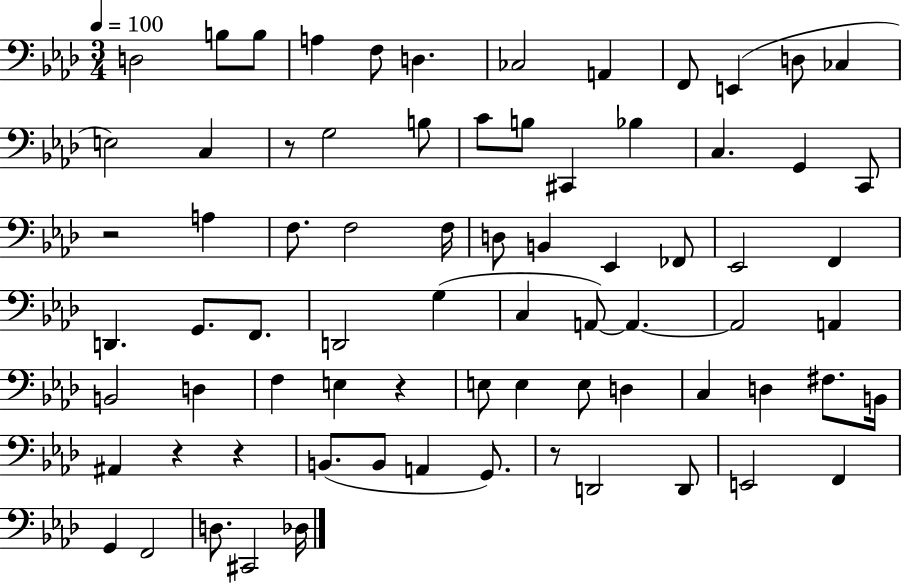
D3/h B3/e B3/e A3/q F3/e D3/q. Cb3/h A2/q F2/e E2/q D3/e Cb3/q E3/h C3/q R/e G3/h B3/e C4/e B3/e C#2/q Bb3/q C3/q. G2/q C2/e R/h A3/q F3/e. F3/h F3/s D3/e B2/q Eb2/q Fb2/e Eb2/h F2/q D2/q. G2/e. F2/e. D2/h G3/q C3/q A2/e A2/q. A2/h A2/q B2/h D3/q F3/q E3/q R/q E3/e E3/q E3/e D3/q C3/q D3/q F#3/e. B2/s A#2/q R/q R/q B2/e. B2/e A2/q G2/e. R/e D2/h D2/e E2/h F2/q G2/q F2/h D3/e. C#2/h Db3/s